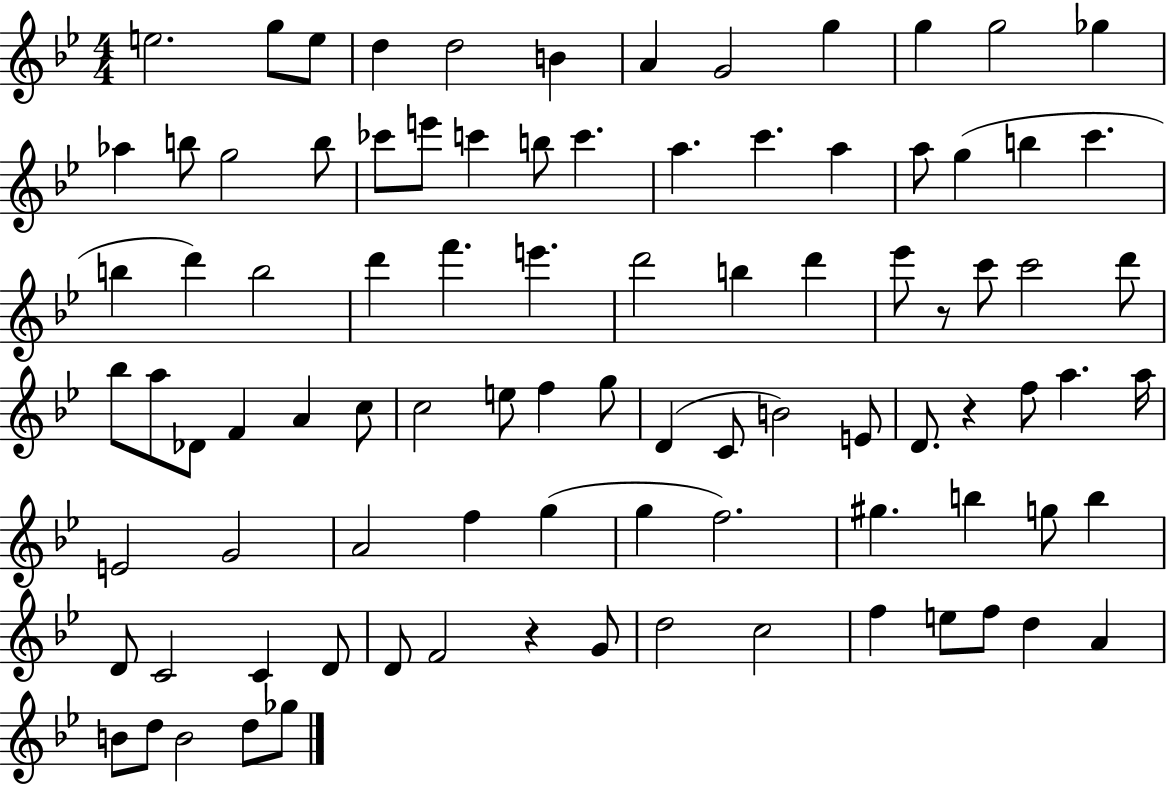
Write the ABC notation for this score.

X:1
T:
M:4/4
L:1/8
K:Bb
=e6 g =e | d2 d4 =B2 | A2 G4 g2 | g2 g4 _g2 |
_a2 =b g4 =b | _c' =e' =c'2 =b =c'3 | a3 c'3 a2 | a (g2 =b2 c'3 |
=b2 d'2) =b4 | d'2 f'3 =e'3 | d'4 =b2 d'2 | e' z c' c'4 d' |
b a _D F2 A2 c | c4 =e f2 g | (D2 C =B4) =E | D3/2 z2 f a3 a/2 |
=E4 G4 | A4 f2 (g2 | g2 f6) | ^g3 =b2 =g =b2 |
D C4 C2 D | D F4 z2 G | d4 c4 | f2 =e f d2 A2 |
=B d =B4 d _g |]